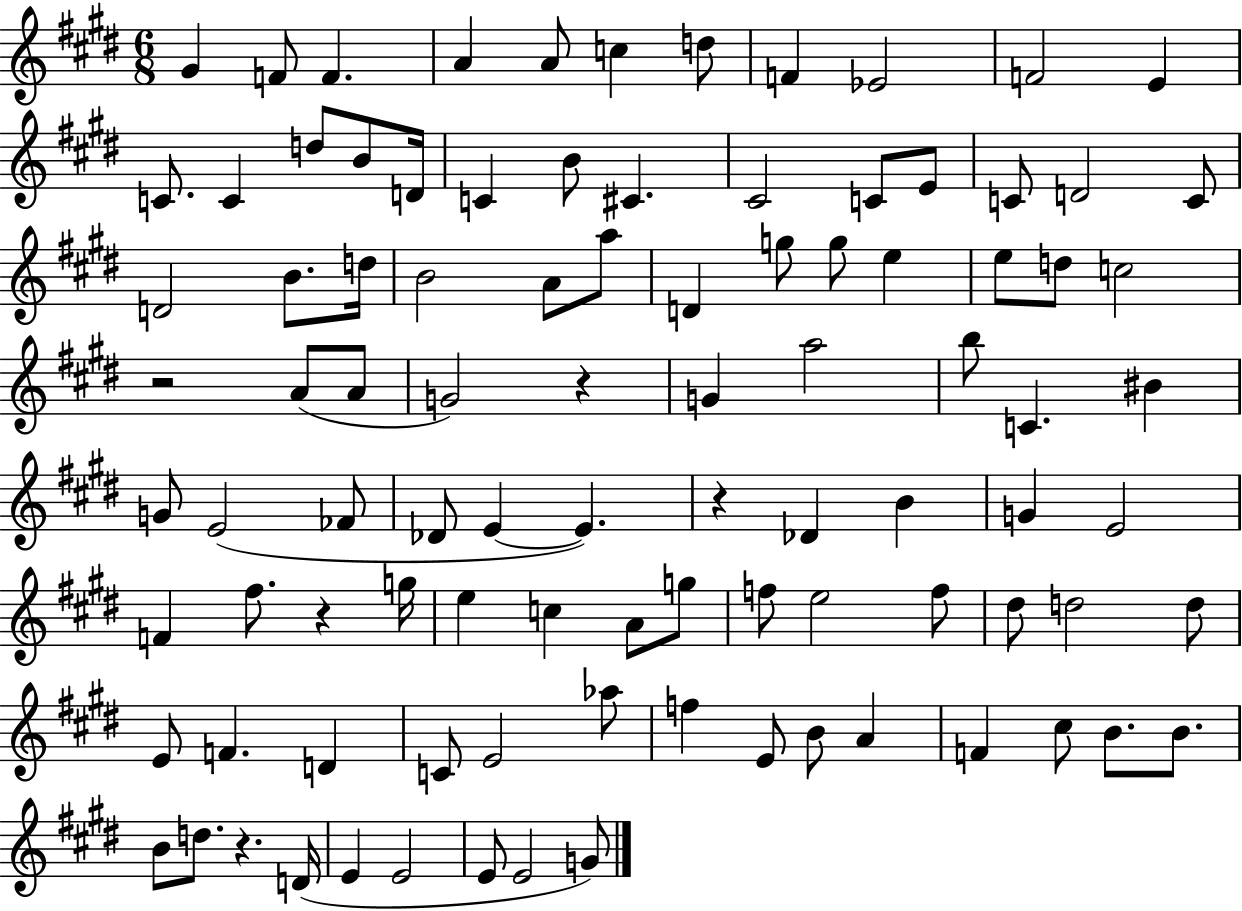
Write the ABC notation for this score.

X:1
T:
M:6/8
L:1/8
K:E
G2 =F =F3 | A2 A =c2 =d | =F2 _E4 | =F4 E2 |
=C3/2 =C2 =d B =D/2 | =C2 B ^C3 | C4 =C E | =C =D4 =C |
=D4 B3/2 =d/2 | B4 A a | =D2 =g =g e2 | e =d =c4 |
z4 (A A | =G4) z2 | =G2 a4 | b =C3 ^B2 |
=G (E4 _F | _D E2- E3) | z2 _D2 B2 | =G2 E4 |
=F2 ^f3/2 z2 =g/2 | e2 =c2 A =g | =f e4 =f | d =d4 =d |
E =F3 =D2 | =C E4 _a | =f2 E B A2 | =F2 c B3/2 B3/2 |
B =d3/2 z3 (=D/2 | E2 E4 | E E4 =G) |]